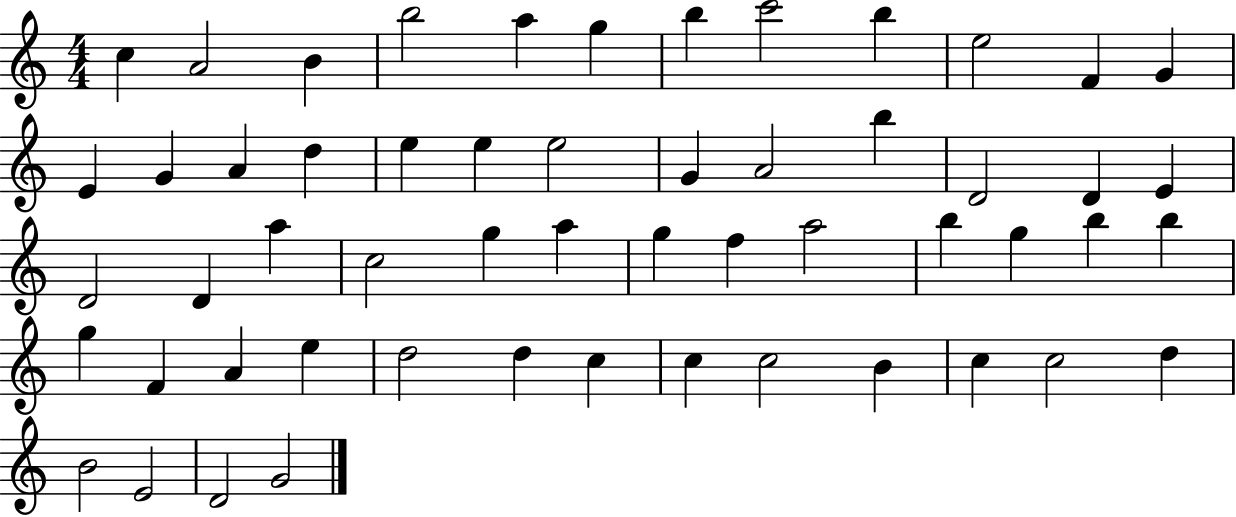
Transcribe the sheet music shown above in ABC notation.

X:1
T:
M:4/4
L:1/8
K:C
c2 A4 B2 | b4 a2 g2 | b2 c'4 b2 | e4 F2 G2 |
E2 G2 A2 d2 | e2 e2 e4 | G2 A4 b2 | D4 D2 E2 |
D4 D2 a2 | c4 g2 a2 | g2 f2 a4 | b2 g2 b2 b2 |
g2 F2 A2 e2 | d4 d2 c2 | c2 c4 B2 | c2 c4 d2 |
B4 E4 | D4 G4 |]